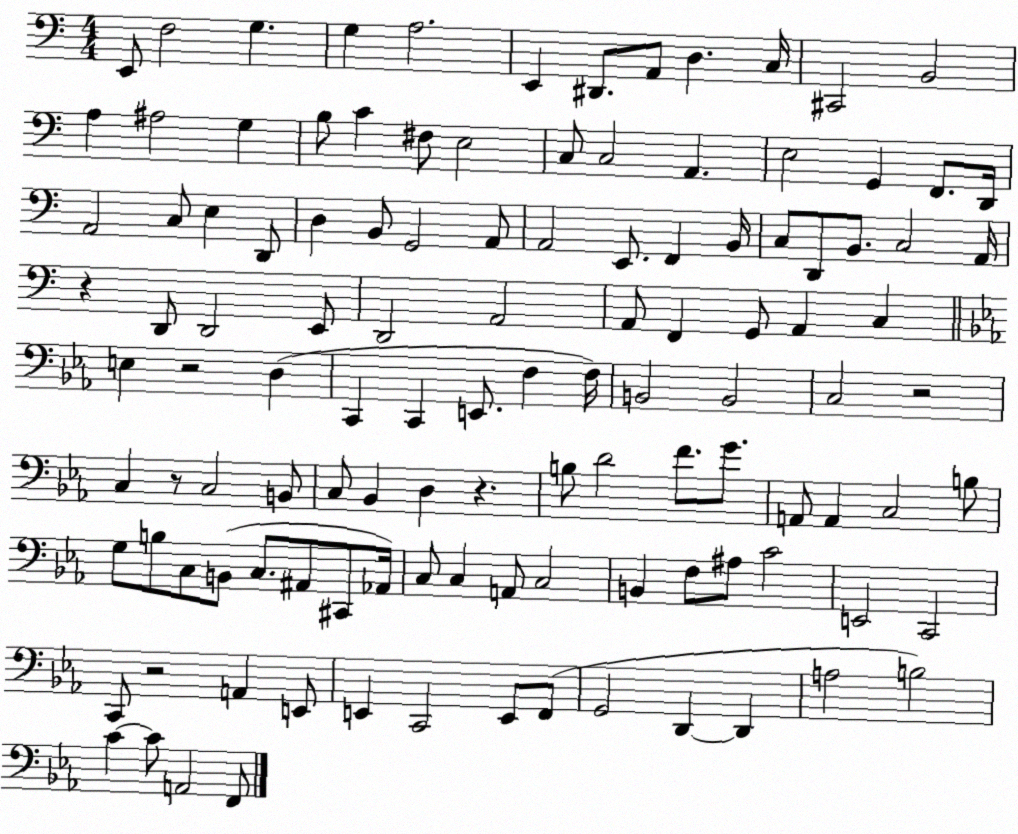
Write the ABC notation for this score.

X:1
T:
M:4/4
L:1/8
K:C clef=bass
E,, F,4 G,3 | G,2 A,6 | E,,2 ^D,,3/2 A,, =D,3 C,/2 | ^C,,4 B,,4 |
A,2 ^A,4 G,2 | B, C2 ^F, E,4 | C, C,4 A,,3 | E,4 G,,2 F,,3/2 D,,/2 |
A,,4 C, E,2 D,, | D,2 B,, G,,4 A,, | A,,4 E,,3/2 F,,2 B,,/2 | C, D,, B,,3/2 C,4 A,,/2 |
z2 D,, D,,4 E,, | D,,4 A,,4 | A,, F,,2 G,, A,,2 C,2 ||
K:Eb clef=bass
=E,2 z4 (D,2 | C,,2 C,,2 =E,,3/2 F,2 F,/2) | =B,,4 =B,,4 | C,4 z4 |
C,2 z C,4 =B,, | C, B,,2 D,2 z3 | =B, D4 F3/2 G3/2 | =A,, =A,,2 C,4 =B, |
G, =B, C, (=B,, C,3/2 ^A,, ^C,, _A,,/2) | C, C,2 =A,, C,4 | =B,,2 F, ^A, C4 | =E,,4 C,,4 |
C,, z4 =A,,2 =E,, | =E,,2 C,,4 =E,, (F,, | G,,4 D,,2- D,,2 | =A,4 =B,4) |
C2- C =A,,4 F,, |]